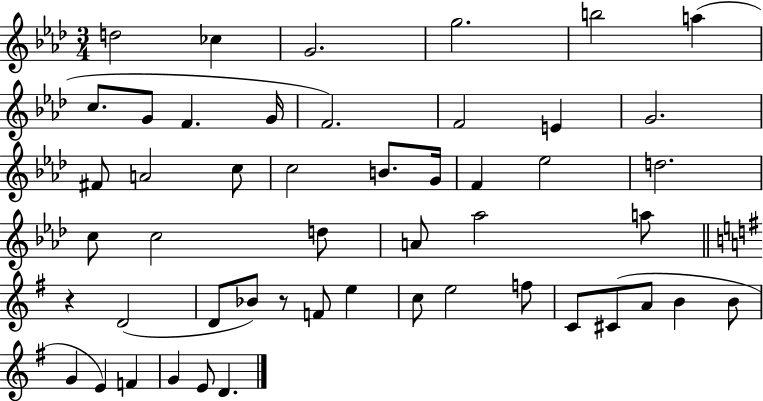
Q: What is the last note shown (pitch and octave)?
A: D4